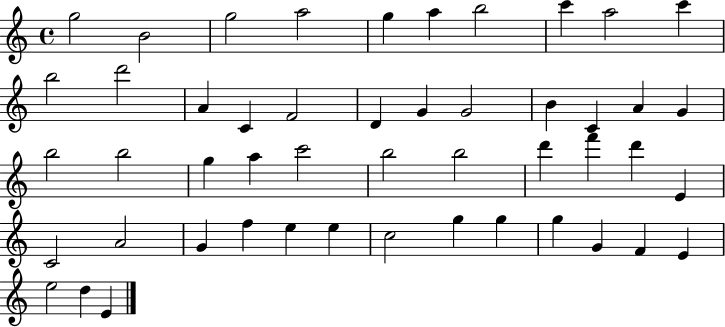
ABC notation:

X:1
T:
M:C
L:1/8
K:C
g4 B4 | g4 a4 | g2 a2 b4 | c'2 a4 c'2 |
b4 d'4 | A2 C2 F4 | D2 G2 G4 | B2 C2 A2 G2 |
b4 b4 | g2 a2 c'4 | b4 b4 | d'2 f'2 d'2 E2 |
C4 A4 | G2 f2 e2 e2 | c4 g2 g2 | g2 G2 F2 E2 |
e4 d2 E2 |]